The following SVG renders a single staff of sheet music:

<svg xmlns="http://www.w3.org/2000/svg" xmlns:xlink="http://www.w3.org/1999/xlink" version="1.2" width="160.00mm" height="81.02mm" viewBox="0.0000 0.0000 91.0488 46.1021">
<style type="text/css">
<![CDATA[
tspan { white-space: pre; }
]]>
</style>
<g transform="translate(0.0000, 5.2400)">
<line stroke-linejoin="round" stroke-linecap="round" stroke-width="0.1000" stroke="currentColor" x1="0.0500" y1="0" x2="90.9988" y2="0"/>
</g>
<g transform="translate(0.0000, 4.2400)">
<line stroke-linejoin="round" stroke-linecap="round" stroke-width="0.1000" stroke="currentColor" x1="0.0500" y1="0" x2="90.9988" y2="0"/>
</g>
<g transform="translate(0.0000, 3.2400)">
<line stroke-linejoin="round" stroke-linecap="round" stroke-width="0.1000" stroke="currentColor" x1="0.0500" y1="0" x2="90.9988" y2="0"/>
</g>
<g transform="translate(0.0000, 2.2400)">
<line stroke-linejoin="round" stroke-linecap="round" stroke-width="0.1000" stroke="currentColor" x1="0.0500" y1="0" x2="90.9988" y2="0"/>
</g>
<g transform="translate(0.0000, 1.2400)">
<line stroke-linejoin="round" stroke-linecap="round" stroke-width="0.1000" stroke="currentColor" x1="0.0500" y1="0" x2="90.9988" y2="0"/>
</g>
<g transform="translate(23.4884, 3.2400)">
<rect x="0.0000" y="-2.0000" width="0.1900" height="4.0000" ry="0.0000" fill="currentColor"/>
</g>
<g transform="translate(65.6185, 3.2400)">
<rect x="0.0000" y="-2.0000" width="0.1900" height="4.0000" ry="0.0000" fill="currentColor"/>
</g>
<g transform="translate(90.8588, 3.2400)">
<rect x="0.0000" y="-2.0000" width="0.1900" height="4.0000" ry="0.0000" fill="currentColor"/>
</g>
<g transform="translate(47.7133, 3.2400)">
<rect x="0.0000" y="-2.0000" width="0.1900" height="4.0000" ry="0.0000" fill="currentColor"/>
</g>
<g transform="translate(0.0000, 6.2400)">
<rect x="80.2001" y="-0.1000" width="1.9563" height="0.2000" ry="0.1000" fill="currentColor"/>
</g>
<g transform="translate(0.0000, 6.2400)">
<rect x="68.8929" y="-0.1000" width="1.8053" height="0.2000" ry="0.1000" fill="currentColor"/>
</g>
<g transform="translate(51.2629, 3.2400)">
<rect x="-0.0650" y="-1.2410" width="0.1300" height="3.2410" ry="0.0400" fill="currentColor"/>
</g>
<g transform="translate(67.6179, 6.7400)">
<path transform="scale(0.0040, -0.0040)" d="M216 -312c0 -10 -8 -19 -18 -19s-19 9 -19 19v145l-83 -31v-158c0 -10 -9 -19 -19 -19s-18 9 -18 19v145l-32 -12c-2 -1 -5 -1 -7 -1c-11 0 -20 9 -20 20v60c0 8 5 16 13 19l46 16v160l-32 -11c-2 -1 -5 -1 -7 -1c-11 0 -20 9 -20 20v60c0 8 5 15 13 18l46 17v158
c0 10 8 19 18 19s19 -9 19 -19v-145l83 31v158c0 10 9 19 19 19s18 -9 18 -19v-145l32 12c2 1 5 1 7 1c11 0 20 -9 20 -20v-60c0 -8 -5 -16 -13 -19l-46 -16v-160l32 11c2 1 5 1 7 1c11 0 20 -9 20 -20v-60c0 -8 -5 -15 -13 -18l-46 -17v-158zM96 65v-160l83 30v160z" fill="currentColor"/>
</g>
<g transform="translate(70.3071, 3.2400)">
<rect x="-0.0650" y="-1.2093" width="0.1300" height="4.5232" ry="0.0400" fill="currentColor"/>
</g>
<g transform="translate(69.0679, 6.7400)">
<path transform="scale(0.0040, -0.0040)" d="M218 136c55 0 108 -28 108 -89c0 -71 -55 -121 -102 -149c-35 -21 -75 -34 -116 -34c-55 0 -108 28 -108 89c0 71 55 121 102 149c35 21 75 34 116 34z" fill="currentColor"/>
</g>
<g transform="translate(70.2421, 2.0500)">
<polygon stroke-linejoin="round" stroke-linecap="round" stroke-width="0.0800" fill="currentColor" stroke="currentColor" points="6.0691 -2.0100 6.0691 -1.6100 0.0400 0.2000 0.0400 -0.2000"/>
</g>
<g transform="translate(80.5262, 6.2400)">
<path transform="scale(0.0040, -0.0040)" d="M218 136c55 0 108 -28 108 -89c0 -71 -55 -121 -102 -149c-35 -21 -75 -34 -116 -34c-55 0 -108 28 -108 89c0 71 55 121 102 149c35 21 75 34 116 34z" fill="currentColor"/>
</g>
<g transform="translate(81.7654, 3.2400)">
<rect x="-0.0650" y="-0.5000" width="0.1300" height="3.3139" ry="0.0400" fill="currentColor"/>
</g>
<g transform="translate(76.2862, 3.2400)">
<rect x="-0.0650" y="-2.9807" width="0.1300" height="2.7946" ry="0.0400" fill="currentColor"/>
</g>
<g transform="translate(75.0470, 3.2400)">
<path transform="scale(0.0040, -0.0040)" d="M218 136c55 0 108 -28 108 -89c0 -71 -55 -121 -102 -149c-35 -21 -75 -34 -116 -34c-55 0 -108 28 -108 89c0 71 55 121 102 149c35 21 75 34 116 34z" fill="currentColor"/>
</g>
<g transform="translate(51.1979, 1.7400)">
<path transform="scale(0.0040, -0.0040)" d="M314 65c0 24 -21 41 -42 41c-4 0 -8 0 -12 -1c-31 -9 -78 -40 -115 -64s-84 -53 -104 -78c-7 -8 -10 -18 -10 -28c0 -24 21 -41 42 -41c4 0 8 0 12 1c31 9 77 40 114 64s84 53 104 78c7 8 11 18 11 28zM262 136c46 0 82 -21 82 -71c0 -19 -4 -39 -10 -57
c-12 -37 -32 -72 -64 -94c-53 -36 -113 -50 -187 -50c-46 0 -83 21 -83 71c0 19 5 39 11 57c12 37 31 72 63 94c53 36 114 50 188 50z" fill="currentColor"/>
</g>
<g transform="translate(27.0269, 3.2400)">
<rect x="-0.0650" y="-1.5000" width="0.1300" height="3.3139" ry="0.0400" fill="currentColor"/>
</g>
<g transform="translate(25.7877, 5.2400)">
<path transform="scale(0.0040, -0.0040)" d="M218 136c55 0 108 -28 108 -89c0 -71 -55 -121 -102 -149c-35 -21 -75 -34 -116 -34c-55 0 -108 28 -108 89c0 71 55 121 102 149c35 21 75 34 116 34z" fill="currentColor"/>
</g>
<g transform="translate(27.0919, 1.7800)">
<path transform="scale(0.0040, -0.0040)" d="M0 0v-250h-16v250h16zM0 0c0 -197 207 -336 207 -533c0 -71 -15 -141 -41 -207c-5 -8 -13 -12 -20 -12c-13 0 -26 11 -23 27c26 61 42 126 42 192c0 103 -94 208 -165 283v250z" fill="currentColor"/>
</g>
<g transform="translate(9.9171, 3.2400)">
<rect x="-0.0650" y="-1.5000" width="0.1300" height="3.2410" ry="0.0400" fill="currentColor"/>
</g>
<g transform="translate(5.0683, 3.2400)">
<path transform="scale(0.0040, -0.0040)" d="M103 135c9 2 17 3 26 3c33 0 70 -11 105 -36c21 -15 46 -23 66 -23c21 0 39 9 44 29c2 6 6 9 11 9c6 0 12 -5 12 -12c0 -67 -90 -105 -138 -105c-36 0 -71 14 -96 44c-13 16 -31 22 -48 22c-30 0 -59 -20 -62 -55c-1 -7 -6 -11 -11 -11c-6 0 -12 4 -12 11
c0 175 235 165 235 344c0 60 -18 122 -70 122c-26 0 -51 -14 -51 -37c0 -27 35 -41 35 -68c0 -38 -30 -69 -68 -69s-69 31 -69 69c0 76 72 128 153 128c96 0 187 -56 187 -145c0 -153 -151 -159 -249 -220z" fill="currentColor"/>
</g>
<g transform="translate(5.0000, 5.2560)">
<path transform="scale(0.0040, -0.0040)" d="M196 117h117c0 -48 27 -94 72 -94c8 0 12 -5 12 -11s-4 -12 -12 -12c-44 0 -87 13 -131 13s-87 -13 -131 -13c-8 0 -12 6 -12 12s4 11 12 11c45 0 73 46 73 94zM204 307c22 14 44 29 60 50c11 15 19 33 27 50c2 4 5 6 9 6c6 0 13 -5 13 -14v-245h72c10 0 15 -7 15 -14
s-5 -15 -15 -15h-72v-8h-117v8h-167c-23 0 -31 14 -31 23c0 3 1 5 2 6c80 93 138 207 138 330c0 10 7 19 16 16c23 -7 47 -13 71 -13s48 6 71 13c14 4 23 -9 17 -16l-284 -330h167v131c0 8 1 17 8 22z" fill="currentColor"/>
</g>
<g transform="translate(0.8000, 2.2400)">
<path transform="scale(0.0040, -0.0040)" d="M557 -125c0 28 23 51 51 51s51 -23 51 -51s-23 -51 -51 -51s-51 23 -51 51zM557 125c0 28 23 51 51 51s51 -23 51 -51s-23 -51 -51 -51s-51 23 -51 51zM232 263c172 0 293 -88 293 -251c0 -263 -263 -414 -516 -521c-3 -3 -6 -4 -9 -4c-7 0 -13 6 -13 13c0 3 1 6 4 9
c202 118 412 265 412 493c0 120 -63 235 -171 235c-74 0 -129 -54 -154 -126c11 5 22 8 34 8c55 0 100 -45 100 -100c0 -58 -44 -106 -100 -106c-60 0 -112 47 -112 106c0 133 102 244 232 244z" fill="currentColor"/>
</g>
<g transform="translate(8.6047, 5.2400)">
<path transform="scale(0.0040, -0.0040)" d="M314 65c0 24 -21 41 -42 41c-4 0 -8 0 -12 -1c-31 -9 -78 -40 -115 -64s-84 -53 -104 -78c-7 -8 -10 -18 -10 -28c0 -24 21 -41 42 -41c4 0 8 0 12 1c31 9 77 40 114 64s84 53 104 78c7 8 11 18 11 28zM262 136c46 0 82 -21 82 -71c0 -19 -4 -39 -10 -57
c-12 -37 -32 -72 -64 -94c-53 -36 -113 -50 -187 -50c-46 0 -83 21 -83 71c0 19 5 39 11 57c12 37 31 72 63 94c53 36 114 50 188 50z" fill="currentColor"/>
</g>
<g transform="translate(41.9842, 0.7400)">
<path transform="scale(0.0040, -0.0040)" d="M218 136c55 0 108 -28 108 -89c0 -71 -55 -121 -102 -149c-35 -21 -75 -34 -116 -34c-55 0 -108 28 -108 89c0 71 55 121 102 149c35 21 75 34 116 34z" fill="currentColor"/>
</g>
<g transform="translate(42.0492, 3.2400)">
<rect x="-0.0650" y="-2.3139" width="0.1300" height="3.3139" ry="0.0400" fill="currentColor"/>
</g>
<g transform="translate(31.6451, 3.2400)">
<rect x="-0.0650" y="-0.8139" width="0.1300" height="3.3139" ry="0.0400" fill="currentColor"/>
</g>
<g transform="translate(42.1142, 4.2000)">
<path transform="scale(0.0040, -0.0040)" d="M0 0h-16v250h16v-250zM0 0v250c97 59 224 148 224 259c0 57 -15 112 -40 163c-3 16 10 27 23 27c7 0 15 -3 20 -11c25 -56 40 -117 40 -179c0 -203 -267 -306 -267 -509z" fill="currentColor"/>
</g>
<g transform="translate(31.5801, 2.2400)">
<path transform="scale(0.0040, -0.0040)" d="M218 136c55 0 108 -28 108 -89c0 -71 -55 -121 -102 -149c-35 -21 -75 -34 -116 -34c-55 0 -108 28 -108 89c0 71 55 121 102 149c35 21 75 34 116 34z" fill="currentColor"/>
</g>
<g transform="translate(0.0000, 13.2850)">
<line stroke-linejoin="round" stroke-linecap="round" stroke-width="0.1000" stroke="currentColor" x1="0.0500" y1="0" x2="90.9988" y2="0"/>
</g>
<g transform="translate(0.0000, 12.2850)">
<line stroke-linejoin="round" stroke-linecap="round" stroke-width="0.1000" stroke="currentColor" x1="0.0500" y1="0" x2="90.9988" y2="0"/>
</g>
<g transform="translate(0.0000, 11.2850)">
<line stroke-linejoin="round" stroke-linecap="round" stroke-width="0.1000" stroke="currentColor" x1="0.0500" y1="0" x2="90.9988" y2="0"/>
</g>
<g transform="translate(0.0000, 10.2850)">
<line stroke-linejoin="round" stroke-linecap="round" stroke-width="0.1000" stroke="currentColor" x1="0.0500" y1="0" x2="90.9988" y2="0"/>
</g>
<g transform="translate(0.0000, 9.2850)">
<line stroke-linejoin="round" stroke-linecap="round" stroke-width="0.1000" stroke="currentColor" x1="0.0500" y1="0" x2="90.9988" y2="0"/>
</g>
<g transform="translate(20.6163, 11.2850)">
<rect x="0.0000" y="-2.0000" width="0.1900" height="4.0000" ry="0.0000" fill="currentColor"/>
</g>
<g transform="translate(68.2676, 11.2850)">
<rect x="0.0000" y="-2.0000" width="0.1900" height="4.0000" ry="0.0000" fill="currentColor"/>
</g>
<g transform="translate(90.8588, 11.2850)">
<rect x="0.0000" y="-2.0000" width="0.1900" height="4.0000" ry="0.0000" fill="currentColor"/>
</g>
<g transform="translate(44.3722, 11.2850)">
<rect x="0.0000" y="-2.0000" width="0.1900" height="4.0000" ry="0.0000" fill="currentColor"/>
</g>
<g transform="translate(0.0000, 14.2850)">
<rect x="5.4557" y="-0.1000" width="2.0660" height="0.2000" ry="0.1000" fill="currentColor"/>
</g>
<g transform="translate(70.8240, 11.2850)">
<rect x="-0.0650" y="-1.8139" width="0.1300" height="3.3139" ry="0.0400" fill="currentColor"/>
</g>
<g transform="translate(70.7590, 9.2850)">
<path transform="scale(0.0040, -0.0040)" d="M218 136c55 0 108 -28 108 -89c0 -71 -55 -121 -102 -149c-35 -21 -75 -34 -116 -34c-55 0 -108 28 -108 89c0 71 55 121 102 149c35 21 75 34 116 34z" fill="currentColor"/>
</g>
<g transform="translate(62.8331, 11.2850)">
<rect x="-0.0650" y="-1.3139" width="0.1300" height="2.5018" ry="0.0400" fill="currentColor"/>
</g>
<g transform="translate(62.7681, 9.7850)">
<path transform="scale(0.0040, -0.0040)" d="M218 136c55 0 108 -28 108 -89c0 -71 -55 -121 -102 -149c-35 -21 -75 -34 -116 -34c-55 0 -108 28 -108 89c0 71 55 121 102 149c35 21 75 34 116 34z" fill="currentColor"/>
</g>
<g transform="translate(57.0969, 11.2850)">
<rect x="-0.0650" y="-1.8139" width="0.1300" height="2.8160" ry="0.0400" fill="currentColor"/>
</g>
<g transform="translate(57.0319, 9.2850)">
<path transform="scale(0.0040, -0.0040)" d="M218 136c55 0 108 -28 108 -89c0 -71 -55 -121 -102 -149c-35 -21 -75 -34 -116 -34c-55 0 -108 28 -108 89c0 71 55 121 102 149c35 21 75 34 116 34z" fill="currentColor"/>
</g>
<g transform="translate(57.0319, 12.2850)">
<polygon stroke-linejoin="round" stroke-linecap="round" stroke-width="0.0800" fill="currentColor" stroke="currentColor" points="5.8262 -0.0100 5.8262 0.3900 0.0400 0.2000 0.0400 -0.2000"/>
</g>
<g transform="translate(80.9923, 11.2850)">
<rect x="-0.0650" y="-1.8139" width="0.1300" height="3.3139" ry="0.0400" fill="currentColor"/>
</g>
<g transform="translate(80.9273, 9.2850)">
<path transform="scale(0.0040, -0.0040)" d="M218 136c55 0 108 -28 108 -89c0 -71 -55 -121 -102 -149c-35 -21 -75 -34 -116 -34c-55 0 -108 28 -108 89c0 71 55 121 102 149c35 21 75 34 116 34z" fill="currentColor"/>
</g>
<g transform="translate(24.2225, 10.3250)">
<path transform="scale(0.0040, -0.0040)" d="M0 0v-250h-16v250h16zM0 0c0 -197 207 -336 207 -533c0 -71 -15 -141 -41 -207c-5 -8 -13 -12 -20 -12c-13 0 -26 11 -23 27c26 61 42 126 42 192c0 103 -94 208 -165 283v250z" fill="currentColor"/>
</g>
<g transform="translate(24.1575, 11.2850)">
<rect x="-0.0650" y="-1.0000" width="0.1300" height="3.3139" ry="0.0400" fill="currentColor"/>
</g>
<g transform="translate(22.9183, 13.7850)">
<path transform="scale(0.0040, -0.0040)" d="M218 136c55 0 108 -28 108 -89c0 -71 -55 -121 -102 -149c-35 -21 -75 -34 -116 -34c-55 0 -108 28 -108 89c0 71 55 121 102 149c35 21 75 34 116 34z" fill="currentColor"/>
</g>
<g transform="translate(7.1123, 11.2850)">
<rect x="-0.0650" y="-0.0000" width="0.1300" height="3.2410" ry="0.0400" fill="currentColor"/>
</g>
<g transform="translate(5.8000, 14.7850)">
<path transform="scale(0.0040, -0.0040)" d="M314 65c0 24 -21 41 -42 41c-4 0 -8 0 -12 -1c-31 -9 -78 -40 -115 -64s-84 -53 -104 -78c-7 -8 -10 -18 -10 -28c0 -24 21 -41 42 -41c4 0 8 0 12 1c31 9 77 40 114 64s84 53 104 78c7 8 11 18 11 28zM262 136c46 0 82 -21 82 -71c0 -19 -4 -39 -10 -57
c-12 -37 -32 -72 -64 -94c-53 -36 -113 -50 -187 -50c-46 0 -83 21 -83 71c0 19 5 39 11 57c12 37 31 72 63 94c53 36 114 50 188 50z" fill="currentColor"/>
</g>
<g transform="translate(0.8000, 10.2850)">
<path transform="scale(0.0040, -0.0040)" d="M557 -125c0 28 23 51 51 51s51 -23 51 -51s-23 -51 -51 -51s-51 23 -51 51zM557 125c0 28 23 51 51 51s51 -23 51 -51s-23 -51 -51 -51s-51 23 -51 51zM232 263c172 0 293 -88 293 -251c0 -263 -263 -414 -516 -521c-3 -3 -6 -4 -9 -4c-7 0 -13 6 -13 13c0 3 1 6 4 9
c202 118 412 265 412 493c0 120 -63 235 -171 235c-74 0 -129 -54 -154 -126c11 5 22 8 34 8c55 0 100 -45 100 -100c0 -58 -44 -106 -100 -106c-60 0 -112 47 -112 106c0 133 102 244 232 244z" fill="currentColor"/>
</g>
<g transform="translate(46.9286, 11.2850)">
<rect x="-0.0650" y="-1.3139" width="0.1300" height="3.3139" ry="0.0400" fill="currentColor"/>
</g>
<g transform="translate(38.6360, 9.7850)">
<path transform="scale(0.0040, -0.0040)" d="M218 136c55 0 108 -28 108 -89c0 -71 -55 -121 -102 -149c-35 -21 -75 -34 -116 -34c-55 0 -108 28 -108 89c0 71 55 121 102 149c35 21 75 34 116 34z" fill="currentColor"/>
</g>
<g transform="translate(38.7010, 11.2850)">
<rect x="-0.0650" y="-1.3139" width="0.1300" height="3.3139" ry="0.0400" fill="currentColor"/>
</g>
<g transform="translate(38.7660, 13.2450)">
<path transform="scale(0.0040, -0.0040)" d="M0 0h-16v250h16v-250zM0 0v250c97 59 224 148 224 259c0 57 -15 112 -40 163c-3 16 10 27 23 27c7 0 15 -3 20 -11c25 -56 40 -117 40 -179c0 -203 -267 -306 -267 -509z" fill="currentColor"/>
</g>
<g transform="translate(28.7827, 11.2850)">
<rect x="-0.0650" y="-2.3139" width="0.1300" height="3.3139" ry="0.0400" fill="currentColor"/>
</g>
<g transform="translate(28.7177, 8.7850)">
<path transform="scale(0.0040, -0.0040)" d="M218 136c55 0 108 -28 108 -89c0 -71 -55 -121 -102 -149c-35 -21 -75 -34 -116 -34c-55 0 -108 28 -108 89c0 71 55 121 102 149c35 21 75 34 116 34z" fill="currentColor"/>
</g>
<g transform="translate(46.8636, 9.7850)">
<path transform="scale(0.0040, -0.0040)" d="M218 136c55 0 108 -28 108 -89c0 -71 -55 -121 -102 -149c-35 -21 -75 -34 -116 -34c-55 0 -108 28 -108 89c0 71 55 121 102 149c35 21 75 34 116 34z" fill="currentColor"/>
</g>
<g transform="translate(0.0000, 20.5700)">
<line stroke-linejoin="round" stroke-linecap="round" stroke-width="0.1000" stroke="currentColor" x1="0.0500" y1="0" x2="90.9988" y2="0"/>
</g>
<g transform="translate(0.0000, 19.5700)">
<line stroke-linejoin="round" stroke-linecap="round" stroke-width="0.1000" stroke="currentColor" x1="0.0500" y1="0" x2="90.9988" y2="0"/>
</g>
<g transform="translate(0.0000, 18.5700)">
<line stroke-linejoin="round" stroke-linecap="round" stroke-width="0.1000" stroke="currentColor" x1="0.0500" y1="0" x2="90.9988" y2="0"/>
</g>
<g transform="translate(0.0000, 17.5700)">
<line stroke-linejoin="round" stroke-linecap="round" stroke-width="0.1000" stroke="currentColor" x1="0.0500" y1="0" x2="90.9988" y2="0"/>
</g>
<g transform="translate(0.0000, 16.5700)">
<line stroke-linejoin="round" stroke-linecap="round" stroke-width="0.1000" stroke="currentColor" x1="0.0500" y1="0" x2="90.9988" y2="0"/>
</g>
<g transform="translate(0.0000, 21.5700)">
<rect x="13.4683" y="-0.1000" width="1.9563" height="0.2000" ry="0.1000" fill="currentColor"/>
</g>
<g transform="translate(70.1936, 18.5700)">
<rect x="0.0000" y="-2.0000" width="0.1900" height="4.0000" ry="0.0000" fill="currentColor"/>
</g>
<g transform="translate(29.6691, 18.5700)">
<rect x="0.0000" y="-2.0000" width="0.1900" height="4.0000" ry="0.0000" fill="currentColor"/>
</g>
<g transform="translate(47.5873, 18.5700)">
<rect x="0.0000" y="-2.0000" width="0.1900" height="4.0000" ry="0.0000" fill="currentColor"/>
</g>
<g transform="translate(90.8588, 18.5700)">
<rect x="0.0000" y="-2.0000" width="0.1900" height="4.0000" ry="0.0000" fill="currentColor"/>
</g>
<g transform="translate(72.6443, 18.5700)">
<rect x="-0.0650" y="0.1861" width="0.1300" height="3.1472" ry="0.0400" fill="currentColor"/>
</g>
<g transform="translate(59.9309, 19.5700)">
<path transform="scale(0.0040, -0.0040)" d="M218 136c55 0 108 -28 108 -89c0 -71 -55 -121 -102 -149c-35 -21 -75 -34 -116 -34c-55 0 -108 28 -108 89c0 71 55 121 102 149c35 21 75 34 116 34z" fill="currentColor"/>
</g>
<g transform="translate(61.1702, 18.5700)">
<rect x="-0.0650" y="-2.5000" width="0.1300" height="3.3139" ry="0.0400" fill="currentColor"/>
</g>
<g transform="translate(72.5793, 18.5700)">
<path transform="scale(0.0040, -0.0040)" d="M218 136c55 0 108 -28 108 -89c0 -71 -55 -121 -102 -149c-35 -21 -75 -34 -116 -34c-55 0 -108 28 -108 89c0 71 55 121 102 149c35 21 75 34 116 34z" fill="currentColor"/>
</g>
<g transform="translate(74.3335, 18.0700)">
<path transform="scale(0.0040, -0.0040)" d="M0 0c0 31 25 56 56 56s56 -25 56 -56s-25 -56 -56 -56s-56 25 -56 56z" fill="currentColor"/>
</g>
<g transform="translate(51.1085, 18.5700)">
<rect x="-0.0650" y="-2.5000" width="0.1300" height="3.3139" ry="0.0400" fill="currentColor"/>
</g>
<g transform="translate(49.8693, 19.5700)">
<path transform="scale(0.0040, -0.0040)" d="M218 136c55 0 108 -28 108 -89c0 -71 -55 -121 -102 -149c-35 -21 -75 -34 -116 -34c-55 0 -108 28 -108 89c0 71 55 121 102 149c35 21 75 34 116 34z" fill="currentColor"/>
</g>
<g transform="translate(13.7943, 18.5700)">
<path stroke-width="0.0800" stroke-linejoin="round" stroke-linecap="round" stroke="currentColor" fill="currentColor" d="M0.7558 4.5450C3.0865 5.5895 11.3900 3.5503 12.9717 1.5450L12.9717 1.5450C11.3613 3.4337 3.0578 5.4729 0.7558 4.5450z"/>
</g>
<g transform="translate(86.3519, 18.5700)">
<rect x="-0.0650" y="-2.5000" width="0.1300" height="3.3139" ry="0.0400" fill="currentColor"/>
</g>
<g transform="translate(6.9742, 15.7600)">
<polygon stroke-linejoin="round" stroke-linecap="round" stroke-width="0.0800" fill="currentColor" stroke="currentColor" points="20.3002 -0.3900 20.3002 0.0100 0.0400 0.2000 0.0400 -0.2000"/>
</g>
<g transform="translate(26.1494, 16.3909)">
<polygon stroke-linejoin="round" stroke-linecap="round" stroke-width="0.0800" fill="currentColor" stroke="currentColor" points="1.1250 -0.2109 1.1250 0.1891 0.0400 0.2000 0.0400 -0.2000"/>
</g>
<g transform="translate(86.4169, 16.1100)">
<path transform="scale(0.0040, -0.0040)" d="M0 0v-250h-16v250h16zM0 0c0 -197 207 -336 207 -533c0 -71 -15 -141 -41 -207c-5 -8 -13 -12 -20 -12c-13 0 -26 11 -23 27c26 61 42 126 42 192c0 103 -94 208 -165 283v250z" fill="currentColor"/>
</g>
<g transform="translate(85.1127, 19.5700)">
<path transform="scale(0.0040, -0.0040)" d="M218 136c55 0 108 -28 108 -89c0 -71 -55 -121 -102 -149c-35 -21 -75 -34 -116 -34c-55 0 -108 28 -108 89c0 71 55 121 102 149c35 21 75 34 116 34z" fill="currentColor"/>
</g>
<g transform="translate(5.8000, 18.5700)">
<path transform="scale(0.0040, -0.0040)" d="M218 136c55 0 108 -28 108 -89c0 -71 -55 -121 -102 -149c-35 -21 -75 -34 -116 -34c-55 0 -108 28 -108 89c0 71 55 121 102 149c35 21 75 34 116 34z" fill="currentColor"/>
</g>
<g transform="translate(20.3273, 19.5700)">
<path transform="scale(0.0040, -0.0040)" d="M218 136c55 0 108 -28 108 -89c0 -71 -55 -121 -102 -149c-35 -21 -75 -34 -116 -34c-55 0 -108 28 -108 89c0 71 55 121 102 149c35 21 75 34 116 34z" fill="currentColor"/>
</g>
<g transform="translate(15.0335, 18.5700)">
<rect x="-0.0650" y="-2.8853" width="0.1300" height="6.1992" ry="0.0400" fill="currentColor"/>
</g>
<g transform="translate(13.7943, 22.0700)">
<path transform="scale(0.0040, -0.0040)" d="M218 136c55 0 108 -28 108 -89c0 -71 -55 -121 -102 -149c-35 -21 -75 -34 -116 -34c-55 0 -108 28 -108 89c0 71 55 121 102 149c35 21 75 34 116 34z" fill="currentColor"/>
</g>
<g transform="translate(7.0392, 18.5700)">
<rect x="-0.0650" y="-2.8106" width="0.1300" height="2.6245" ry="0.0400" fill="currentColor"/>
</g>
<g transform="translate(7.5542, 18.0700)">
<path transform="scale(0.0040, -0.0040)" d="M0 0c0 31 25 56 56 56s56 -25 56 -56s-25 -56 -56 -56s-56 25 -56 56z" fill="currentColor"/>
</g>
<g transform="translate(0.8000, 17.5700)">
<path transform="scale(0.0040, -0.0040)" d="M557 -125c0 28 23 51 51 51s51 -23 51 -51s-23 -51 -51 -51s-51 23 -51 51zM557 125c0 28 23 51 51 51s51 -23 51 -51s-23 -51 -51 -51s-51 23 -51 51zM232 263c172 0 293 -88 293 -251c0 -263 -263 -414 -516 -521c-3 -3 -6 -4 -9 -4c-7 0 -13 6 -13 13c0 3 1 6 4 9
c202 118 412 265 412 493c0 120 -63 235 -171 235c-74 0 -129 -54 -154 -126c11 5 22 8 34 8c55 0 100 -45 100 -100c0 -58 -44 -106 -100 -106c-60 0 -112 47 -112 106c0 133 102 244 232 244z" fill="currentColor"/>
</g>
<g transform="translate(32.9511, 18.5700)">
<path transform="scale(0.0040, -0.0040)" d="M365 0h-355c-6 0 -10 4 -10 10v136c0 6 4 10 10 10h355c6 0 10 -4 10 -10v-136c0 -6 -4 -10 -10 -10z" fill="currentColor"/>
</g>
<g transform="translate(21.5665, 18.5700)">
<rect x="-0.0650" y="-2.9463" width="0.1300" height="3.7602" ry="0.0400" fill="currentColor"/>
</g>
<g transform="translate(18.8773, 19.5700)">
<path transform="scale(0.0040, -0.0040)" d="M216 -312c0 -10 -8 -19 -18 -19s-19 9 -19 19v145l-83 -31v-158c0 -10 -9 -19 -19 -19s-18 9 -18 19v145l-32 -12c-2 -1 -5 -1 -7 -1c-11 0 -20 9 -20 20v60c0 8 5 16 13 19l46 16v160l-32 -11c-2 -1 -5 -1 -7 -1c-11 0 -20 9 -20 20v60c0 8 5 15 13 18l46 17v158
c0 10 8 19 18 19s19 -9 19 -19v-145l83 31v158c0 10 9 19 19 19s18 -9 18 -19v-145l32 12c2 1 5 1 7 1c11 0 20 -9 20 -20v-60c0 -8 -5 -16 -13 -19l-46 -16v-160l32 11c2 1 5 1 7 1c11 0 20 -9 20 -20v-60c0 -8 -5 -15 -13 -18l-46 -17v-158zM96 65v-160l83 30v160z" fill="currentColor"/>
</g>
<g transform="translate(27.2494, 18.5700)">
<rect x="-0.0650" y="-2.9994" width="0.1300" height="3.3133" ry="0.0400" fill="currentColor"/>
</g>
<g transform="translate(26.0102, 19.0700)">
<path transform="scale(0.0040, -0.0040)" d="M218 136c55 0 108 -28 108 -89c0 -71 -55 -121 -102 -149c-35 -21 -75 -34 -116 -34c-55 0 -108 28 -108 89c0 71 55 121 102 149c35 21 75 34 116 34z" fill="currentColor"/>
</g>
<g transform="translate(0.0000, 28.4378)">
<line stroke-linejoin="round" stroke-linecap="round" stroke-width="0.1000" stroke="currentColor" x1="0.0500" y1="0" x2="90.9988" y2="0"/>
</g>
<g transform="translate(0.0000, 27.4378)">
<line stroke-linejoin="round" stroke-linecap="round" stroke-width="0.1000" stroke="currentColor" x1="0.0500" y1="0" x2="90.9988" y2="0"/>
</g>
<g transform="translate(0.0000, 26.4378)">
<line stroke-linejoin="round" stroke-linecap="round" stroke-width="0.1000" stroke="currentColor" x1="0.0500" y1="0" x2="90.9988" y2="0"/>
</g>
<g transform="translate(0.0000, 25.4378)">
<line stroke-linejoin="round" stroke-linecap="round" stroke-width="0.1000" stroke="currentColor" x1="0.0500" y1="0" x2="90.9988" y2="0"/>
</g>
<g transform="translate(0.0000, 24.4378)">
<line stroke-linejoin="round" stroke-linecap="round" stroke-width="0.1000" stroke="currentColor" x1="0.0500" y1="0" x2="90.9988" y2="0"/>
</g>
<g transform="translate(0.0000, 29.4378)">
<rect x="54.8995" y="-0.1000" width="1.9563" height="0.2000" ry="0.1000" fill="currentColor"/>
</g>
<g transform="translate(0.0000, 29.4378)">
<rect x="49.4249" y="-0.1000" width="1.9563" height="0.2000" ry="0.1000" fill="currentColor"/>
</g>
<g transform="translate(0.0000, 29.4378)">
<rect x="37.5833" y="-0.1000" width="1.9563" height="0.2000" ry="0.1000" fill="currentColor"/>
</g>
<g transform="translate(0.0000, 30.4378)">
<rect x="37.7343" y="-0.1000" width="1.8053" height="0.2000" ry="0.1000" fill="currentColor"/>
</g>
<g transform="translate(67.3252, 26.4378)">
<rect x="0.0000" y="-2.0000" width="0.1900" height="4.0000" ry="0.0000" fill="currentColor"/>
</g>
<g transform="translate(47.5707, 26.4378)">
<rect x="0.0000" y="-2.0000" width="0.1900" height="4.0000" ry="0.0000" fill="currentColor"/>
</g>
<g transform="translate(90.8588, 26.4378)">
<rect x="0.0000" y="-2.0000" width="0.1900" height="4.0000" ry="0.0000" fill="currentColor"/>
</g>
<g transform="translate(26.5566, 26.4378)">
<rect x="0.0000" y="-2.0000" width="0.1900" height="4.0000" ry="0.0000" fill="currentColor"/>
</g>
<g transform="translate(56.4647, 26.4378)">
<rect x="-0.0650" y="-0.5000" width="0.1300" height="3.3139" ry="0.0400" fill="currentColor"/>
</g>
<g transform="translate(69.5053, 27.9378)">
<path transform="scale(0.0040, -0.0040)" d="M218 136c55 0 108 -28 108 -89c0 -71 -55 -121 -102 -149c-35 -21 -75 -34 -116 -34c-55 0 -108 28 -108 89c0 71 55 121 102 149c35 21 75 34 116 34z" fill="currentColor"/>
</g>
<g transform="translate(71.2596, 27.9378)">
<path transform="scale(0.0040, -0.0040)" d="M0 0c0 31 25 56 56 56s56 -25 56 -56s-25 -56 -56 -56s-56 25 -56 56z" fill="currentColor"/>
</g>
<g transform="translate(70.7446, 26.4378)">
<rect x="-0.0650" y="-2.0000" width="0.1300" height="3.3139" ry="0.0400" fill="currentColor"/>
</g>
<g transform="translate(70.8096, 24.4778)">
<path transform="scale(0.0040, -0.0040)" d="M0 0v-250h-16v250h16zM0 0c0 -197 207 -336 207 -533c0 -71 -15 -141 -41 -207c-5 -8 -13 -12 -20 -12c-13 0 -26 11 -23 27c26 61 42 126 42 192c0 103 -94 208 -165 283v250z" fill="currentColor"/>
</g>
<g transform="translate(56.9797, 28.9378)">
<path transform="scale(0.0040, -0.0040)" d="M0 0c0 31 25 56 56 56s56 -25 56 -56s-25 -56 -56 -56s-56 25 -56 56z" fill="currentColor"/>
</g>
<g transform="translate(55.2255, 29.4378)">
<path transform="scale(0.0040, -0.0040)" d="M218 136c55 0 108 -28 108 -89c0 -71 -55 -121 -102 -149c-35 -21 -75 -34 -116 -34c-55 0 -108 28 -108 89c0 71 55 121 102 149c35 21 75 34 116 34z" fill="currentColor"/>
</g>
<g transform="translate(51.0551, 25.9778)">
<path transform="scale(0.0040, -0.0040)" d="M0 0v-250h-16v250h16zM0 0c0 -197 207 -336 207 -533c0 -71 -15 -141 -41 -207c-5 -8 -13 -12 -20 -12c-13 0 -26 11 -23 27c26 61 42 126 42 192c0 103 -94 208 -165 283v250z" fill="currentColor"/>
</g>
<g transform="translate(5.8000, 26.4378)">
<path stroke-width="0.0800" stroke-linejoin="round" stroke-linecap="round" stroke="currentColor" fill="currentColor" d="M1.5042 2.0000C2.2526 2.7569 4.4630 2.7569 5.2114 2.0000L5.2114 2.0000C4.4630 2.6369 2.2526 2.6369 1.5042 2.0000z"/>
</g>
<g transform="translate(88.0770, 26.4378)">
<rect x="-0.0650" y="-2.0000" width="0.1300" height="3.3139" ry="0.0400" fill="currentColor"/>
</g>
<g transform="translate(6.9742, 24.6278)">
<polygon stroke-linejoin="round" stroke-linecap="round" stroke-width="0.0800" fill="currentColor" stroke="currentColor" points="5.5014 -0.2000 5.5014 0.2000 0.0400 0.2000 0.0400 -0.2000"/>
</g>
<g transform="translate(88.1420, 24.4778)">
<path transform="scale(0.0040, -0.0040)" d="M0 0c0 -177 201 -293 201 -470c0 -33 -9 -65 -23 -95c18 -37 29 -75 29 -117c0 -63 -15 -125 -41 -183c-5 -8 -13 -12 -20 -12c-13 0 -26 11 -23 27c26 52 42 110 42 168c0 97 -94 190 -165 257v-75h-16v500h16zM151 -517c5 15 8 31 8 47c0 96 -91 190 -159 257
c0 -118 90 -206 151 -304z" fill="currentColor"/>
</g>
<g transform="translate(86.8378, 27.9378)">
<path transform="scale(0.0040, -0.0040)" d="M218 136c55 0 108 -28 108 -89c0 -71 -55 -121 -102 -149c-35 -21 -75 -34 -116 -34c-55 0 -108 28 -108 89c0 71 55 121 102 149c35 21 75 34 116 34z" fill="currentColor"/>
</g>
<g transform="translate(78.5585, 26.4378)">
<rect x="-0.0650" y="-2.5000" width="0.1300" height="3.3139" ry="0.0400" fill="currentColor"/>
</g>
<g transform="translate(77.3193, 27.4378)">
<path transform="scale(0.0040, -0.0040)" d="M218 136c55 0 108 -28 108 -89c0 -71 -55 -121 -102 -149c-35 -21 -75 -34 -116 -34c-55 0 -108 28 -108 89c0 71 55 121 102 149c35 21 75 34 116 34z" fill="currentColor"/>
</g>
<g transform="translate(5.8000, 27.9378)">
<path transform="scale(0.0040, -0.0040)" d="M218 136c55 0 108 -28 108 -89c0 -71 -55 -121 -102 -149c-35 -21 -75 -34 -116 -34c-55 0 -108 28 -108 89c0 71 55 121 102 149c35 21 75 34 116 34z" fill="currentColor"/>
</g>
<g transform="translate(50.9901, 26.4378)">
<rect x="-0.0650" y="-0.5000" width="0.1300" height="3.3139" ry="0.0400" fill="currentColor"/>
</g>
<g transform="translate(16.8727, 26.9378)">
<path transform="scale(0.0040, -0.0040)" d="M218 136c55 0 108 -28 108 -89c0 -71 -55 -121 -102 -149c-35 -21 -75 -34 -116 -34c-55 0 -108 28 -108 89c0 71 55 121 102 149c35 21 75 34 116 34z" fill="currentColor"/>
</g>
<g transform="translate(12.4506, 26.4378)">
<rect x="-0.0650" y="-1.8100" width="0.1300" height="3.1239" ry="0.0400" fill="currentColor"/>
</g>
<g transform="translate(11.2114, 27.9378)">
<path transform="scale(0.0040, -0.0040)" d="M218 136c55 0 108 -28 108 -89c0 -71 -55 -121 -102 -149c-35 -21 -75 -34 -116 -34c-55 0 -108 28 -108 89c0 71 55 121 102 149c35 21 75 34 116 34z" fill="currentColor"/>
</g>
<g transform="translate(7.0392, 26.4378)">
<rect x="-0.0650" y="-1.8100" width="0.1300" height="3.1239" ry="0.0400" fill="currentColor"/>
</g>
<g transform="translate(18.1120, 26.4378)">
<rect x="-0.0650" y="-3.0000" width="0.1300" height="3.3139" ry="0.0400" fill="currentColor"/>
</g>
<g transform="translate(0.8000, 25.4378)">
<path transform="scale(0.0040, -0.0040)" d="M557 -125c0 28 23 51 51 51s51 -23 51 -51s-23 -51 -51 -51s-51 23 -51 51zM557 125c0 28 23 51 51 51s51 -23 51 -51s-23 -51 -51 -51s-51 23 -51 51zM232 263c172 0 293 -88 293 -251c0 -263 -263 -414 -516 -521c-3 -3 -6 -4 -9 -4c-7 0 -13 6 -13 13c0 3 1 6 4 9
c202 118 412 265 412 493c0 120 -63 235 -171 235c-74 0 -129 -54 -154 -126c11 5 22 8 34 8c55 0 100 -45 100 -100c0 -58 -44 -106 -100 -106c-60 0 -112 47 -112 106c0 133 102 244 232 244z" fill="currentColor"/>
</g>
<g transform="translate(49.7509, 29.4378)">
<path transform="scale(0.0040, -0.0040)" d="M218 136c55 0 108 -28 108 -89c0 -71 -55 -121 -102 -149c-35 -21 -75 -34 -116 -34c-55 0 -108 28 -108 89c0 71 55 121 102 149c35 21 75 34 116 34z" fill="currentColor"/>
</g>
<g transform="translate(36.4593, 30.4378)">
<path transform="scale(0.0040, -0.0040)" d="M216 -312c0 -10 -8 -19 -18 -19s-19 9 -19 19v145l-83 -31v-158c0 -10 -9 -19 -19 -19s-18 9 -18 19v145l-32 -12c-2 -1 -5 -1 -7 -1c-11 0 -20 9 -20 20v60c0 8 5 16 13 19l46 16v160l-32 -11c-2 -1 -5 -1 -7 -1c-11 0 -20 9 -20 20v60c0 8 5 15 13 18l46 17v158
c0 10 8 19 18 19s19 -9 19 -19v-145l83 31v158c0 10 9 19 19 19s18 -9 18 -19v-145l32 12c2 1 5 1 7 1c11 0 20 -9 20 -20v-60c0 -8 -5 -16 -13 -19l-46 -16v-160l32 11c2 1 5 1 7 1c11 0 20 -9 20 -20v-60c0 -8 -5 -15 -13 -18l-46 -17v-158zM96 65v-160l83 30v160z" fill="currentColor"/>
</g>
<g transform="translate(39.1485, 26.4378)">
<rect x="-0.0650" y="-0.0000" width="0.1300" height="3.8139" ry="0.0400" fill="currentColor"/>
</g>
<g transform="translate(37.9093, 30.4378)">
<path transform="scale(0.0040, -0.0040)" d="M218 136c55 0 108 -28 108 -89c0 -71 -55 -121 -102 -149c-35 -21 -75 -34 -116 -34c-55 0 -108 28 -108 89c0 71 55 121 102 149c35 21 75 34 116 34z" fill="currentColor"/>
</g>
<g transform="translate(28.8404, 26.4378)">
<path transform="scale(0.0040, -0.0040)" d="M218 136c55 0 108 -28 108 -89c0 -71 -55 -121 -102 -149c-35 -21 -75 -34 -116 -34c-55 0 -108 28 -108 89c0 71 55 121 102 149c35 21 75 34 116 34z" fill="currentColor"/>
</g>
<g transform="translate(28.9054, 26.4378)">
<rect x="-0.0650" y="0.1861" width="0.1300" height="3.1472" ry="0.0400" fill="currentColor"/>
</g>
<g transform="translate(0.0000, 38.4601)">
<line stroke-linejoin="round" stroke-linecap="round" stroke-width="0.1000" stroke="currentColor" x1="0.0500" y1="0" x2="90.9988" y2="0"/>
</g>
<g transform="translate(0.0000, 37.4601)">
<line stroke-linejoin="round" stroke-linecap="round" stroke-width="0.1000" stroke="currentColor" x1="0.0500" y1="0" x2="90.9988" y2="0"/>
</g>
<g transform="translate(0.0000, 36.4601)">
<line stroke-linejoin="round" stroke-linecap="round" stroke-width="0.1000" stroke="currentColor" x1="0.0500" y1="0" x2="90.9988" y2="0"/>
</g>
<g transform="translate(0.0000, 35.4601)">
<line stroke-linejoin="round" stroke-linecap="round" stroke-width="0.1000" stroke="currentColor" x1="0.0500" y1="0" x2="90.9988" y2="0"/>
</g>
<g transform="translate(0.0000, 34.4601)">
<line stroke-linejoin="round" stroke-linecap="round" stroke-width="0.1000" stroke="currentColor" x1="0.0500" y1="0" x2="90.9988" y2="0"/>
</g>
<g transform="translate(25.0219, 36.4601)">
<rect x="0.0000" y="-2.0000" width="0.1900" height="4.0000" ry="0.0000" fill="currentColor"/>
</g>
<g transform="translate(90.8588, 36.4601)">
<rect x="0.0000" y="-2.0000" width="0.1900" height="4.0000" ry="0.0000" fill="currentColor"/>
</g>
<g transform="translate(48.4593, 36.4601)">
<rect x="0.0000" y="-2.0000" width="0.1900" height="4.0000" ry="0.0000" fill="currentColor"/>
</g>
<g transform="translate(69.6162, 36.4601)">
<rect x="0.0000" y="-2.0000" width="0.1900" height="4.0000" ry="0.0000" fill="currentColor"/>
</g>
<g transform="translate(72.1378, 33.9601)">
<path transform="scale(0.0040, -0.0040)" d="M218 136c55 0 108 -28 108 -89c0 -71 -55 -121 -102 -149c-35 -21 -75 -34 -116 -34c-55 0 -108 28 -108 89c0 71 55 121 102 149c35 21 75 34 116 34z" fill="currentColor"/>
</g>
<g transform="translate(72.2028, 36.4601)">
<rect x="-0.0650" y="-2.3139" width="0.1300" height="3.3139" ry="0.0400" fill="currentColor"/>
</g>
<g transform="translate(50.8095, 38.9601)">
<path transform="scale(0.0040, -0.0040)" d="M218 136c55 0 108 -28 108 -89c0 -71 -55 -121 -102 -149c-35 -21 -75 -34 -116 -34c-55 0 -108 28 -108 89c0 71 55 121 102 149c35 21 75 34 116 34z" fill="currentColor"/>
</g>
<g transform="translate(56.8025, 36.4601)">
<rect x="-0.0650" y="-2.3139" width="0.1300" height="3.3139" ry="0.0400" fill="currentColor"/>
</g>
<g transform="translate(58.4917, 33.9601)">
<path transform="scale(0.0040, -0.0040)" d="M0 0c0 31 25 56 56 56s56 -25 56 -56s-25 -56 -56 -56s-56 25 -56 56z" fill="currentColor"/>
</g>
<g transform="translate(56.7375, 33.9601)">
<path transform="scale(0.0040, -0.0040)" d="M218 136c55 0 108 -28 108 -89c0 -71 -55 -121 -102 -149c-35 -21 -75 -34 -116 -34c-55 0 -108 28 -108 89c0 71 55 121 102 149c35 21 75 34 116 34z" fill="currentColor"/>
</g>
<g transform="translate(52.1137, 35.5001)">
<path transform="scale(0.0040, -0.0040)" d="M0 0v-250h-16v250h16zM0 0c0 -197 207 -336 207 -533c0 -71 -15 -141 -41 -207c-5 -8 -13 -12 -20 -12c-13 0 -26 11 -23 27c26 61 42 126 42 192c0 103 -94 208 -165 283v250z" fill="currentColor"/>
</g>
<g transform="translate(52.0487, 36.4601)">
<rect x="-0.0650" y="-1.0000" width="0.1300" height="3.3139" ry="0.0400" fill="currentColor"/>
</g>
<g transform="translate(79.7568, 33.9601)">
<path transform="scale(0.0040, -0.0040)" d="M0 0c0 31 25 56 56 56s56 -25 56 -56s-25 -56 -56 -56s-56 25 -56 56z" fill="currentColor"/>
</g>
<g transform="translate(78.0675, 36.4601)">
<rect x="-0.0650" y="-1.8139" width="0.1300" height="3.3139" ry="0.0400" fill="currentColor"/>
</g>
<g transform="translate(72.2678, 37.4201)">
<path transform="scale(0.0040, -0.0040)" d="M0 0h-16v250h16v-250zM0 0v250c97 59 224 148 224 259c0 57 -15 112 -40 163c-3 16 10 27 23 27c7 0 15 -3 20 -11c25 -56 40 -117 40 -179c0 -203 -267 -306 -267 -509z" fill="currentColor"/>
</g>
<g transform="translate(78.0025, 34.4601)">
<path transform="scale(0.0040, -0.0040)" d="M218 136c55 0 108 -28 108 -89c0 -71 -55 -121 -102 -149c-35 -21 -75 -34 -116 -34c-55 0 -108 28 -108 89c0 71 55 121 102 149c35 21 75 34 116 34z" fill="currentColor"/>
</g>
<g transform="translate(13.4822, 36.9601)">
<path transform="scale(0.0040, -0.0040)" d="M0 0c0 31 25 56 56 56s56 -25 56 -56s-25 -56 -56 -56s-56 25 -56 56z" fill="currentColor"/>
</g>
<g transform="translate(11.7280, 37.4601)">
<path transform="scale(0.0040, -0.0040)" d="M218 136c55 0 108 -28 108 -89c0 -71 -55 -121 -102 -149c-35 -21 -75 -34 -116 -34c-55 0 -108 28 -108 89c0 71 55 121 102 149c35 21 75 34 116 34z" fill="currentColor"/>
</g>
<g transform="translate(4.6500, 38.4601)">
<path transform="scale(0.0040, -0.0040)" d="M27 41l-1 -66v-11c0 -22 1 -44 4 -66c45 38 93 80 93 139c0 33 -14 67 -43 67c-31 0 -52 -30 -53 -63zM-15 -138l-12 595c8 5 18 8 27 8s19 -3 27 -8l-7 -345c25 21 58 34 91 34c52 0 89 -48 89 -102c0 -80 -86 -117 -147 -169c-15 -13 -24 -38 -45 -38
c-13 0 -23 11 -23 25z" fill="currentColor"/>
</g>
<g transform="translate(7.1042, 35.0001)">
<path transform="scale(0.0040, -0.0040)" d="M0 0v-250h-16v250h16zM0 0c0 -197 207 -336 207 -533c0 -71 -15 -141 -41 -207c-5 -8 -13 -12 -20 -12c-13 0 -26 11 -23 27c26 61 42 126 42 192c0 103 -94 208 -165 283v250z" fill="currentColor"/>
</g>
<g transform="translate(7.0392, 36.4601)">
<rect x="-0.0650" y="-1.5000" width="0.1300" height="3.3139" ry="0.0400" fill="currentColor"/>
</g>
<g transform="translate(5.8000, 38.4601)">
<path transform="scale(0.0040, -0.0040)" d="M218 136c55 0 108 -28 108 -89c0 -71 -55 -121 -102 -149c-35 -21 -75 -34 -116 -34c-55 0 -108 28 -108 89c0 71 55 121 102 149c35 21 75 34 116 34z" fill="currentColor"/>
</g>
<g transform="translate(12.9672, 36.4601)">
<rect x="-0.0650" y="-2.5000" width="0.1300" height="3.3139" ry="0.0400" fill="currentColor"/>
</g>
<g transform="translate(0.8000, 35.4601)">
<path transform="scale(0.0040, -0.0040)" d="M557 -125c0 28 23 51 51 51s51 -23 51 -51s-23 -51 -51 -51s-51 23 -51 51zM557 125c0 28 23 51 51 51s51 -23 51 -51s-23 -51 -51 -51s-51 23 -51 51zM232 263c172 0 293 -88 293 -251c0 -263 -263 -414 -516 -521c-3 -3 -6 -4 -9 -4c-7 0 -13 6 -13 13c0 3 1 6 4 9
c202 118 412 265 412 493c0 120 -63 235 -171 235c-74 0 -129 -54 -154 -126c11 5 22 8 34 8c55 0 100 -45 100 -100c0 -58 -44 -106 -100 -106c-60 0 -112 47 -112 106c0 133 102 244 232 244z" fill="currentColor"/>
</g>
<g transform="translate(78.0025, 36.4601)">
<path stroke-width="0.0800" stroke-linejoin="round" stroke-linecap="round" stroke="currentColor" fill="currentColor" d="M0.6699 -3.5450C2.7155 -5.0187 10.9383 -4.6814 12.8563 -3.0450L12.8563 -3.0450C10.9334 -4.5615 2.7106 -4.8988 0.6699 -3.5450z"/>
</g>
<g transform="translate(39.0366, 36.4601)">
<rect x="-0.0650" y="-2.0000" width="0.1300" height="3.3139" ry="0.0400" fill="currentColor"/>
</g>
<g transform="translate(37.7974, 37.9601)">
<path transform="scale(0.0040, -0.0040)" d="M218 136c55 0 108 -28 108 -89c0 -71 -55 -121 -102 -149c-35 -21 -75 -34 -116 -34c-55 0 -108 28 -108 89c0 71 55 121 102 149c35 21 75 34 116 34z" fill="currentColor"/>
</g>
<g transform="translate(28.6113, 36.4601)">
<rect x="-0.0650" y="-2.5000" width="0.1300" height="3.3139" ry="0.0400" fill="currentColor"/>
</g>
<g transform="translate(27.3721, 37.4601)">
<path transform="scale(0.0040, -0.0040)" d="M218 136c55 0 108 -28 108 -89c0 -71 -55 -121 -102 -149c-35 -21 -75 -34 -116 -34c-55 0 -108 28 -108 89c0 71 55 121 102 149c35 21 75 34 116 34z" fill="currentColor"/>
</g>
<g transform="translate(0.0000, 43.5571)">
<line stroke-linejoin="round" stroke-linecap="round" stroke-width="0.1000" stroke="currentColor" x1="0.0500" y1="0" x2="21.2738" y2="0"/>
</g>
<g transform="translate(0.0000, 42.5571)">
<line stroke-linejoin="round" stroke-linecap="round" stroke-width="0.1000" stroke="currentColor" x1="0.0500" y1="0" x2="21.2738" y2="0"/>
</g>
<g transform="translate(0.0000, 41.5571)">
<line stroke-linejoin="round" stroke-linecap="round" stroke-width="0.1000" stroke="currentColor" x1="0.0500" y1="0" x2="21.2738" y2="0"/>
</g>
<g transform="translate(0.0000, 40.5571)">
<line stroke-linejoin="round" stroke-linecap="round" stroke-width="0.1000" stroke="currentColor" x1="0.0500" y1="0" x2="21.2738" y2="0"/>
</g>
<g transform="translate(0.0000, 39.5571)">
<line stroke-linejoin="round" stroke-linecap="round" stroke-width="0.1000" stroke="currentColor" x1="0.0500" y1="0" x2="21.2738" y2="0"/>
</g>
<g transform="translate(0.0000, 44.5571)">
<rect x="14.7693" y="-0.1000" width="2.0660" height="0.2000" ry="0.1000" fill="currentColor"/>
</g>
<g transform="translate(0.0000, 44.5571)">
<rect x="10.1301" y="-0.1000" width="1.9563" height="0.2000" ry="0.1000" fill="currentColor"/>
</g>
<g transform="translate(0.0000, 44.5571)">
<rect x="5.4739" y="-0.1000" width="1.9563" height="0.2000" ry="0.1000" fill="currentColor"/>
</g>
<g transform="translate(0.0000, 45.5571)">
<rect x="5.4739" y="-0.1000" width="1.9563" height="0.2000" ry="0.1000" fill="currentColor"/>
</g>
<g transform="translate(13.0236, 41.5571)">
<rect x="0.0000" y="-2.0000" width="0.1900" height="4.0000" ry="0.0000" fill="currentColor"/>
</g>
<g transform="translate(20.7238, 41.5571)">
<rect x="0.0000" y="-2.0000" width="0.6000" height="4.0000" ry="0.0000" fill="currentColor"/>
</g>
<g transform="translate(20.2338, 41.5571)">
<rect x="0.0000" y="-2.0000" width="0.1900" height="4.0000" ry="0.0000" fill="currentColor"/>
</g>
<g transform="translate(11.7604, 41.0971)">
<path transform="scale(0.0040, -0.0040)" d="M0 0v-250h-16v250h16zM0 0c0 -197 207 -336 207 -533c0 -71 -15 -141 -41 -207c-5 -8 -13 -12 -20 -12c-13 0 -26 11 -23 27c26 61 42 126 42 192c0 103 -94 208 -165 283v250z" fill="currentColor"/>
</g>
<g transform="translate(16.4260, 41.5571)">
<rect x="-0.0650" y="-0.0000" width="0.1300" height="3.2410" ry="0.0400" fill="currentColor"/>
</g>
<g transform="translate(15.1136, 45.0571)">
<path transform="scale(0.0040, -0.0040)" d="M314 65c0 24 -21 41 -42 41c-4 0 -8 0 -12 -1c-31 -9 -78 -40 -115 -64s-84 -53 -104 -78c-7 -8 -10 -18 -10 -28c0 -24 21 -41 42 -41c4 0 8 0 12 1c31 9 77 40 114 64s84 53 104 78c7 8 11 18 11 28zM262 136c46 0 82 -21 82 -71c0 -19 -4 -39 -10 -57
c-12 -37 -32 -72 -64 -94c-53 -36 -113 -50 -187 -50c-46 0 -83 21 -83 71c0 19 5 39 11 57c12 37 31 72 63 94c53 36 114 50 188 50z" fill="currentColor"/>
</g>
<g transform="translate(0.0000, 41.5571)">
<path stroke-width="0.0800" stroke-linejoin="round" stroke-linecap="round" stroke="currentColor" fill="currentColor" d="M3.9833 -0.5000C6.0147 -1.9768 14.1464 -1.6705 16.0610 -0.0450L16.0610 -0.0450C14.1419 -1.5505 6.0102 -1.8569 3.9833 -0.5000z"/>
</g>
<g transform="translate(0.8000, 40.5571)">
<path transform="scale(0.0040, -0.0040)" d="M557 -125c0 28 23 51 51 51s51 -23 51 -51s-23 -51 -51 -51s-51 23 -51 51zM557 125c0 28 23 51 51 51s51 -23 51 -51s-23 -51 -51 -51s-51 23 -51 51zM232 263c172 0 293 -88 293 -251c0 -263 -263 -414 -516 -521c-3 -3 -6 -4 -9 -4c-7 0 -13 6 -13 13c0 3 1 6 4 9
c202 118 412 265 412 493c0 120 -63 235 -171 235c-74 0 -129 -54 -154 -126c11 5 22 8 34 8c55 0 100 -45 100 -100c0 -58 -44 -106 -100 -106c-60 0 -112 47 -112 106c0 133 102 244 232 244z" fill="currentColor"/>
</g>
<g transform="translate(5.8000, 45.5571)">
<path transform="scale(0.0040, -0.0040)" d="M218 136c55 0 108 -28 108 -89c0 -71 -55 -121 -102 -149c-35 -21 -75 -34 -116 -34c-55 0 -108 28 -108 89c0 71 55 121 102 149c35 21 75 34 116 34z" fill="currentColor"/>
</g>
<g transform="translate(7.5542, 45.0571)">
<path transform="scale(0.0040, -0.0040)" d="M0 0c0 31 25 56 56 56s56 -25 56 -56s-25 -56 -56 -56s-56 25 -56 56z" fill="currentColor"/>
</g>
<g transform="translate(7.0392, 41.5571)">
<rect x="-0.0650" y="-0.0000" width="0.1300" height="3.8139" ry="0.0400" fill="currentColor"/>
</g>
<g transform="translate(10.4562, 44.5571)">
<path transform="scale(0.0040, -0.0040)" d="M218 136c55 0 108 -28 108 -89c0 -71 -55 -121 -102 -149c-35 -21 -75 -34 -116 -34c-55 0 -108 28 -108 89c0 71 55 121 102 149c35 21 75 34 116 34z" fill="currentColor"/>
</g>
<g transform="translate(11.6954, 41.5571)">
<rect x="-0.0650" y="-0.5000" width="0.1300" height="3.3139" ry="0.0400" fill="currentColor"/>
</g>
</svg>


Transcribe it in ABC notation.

X:1
T:
M:2/4
L:1/8
K:C clef=bass
G,,4 | G,, F,2 B, | G,4 | ^D,, =D, E,,2 |
D,,4 | F,, B,2 G, | G,2 A, G, | A,2 A,2 |
D,3/2 (D,, ^B,, C,/2) | z4 | B,,2 B,,2 | D,3 B,, |
A,,- A,, C,2 | D,2 ^C,,2 | E,, E,,3 | A,,3/2 B,,2 A,,/2 |
_G,, B,,3 | B,,2 A,,2 | F,, B,3 | B, (A,3 |
C,,3 E,, | D,,4) |]